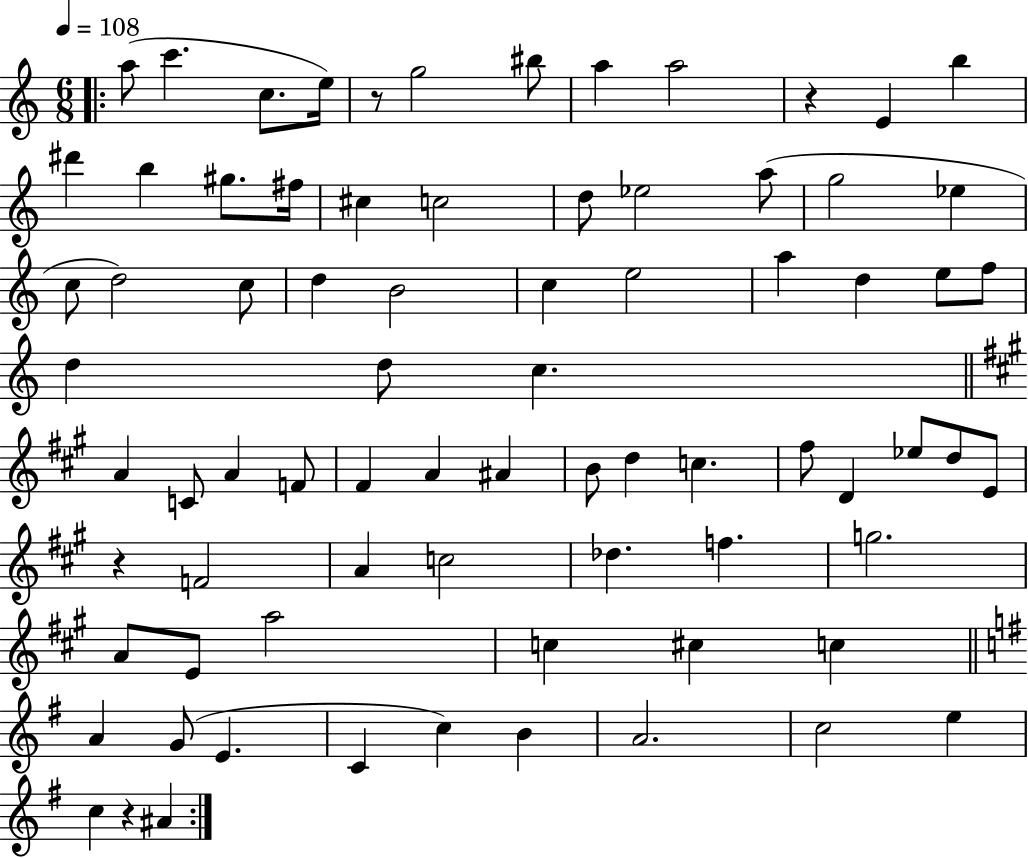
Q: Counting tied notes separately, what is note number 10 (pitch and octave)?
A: B5